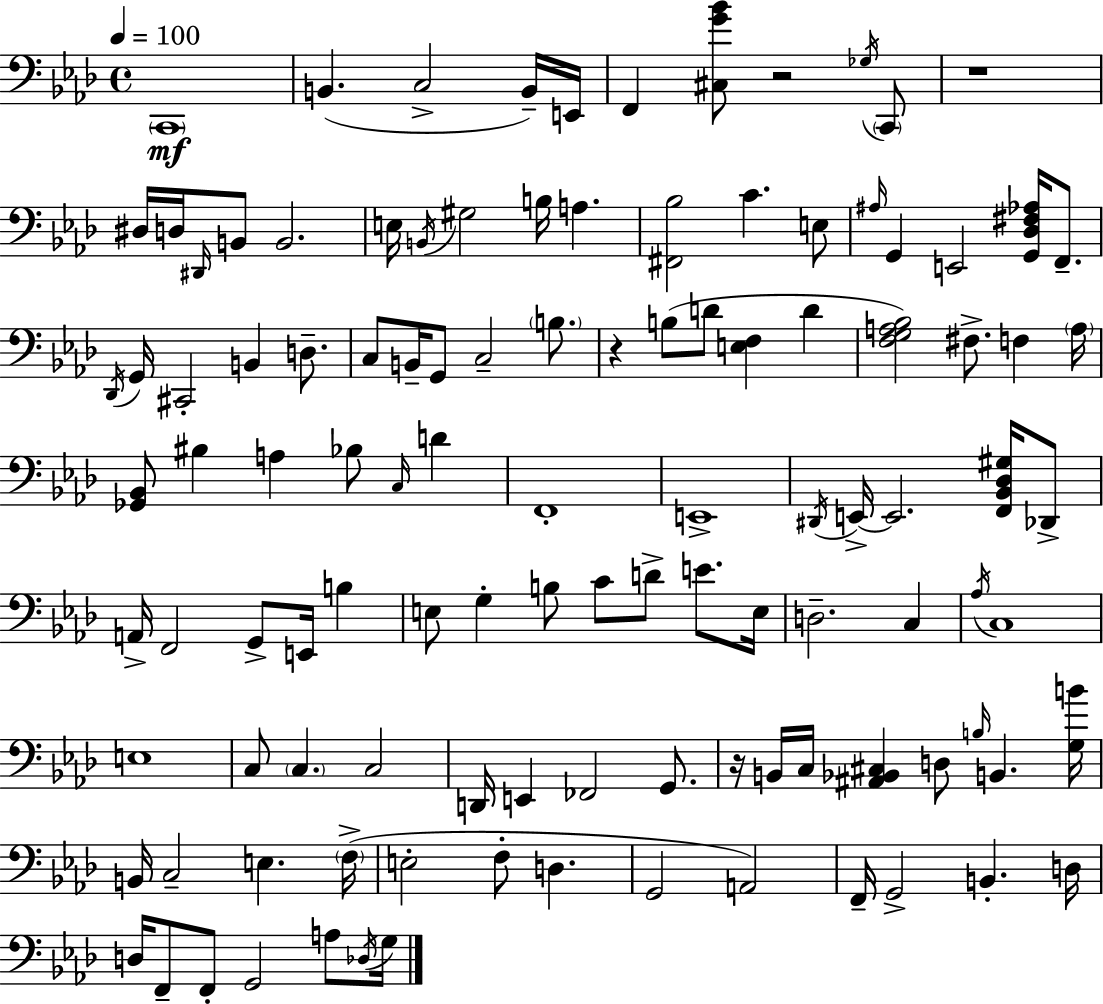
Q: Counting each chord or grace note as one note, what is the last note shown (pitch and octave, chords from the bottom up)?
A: G3